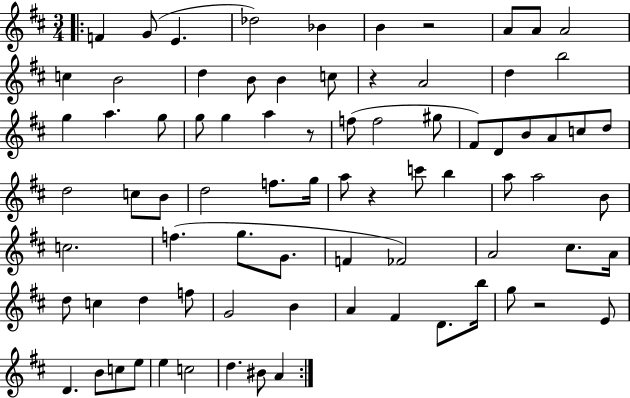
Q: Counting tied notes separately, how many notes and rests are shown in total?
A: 80